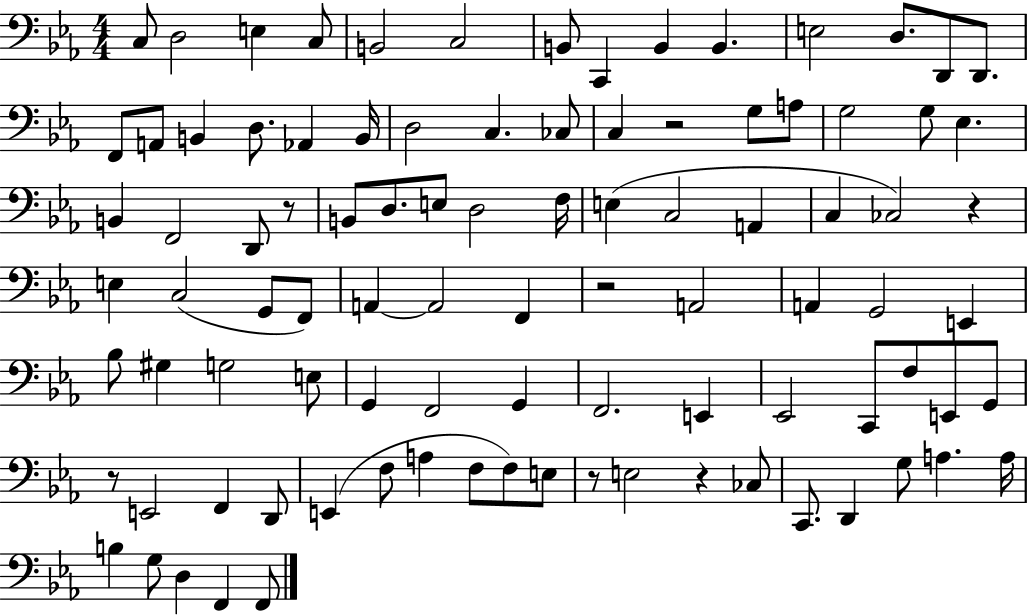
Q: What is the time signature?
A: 4/4